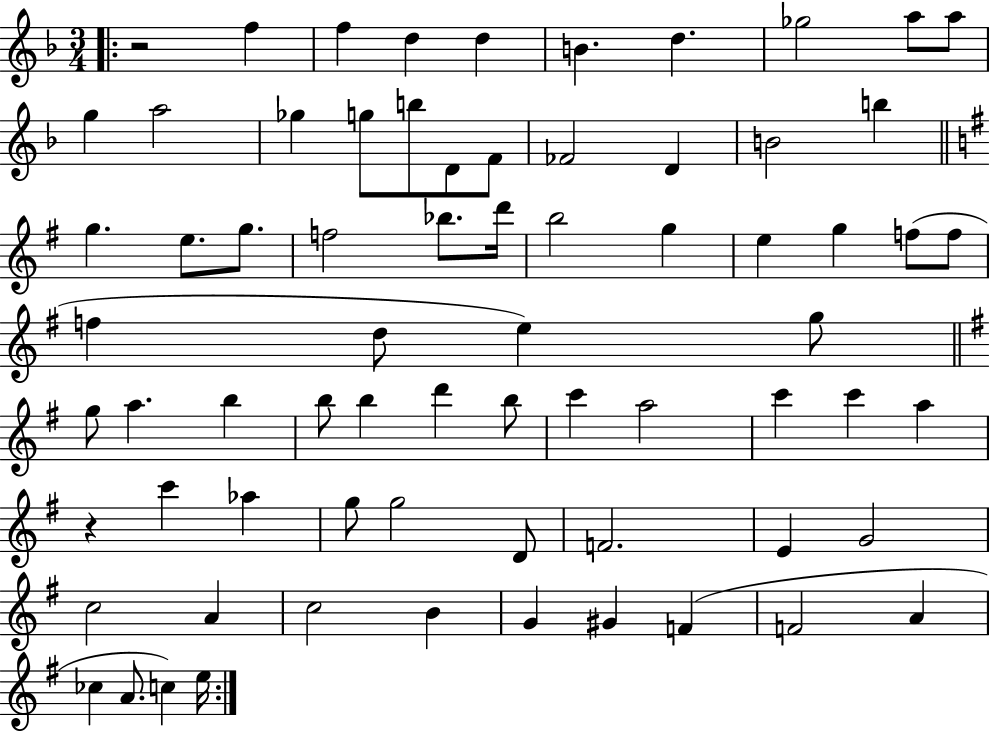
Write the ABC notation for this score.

X:1
T:
M:3/4
L:1/8
K:F
|: z4 f2 | f2 d2 d2 | =B3 d3 | _g4 a a |
g2 a4 | _g2 =g =b D F | _F4 D2 | =B4 =b2 ||
K:G
g3 e3/2 g3/2 | =f4 _b3/2 d'/2 | b4 g2 | e2 g2 (=f =f |
=f2 d e2) g ||
K:Em
g a3 b2 | b b2 d'2 b | c'2 a4 | c'2 c'2 a2 |
z2 c'2 _a2 | g g4 D | =F6 | E2 G4 |
c4 A2 | c4 B2 | G2 ^G2 (=F2 | =F4 A2 |
_c2 A3/2 =c2) e/2 :|